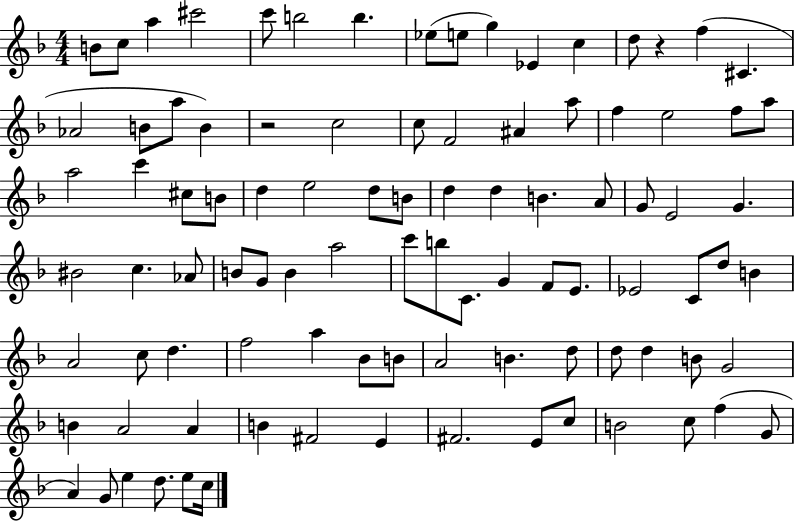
{
  \clef treble
  \numericTimeSignature
  \time 4/4
  \key f \major
  b'8 c''8 a''4 cis'''2 | c'''8 b''2 b''4. | ees''8( e''8 g''4) ees'4 c''4 | d''8 r4 f''4( cis'4. | \break aes'2 b'8 a''8 b'4) | r2 c''2 | c''8 f'2 ais'4 a''8 | f''4 e''2 f''8 a''8 | \break a''2 c'''4 cis''8 b'8 | d''4 e''2 d''8 b'8 | d''4 d''4 b'4. a'8 | g'8 e'2 g'4. | \break bis'2 c''4. aes'8 | b'8 g'8 b'4 a''2 | c'''8 b''8 c'8. g'4 f'8 e'8. | ees'2 c'8 d''8 b'4 | \break a'2 c''8 d''4. | f''2 a''4 bes'8 b'8 | a'2 b'4. d''8 | d''8 d''4 b'8 g'2 | \break b'4 a'2 a'4 | b'4 fis'2 e'4 | fis'2. e'8 c''8 | b'2 c''8 f''4( g'8 | \break a'4) g'8 e''4 d''8. e''8 c''16 | \bar "|."
}